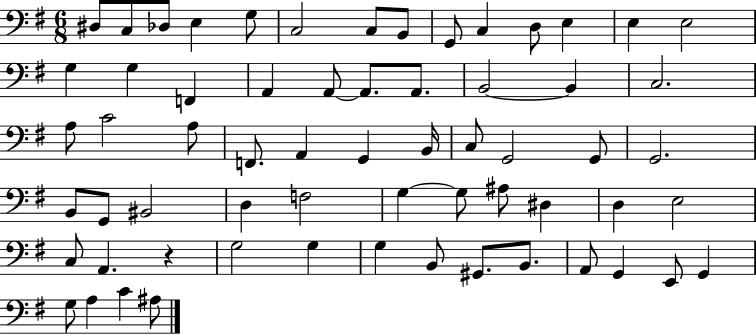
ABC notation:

X:1
T:
M:6/8
L:1/8
K:G clef=bass
^D, C, _D, E,2 G, | C,4 C, B,, | G,, C,2 D, E,2 | E,2 E,4 |
G,2 G,2 =F,,2 | A,,2 A,,- A,,3/2 A,,3/2 | B,,4- B,,2 | C,6 |
A, C4 A, | =F,,3/2 A,,2 G,,2 B,,/2 | C, G,,4 G,, | G,,6 |
B,, G,, ^B,,4 | D,2 =F,4 | G,2- G, ^A, ^D,2 | D,2 E,4 |
C, A,,3 z2 | G,4 G,2 | G,2 B,, ^G,,3/2 B,,3/2 | A,, G,,2 E,, G,,2 |
G, A,2 C2 ^A, |]